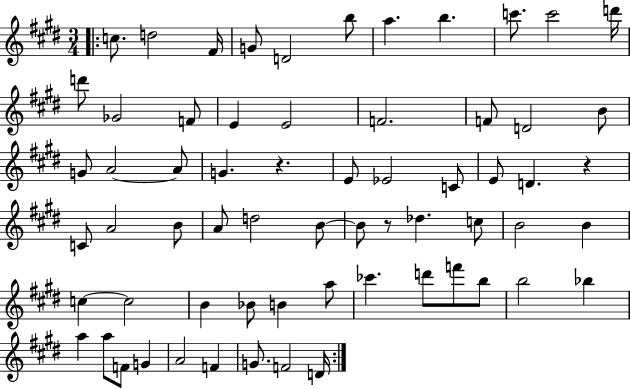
{
  \clef treble
  \numericTimeSignature
  \time 3/4
  \key e \major
  \repeat volta 2 { \bar ".|:" c''8. d''2 fis'16 | g'8 d'2 b''8 | a''4. b''4. | c'''8. c'''2 d'''16 | \break d'''8 ges'2 f'8 | e'4 e'2 | f'2. | f'8 d'2 b'8 | \break g'8 a'2~ a'8 | g'4. r4. | e'8 ees'2 c'8 | e'8 d'4. r4 | \break c'8 a'2 b'8 | a'8 d''2 b'8~ | b'8 r8 des''4. c''8 | b'2 b'4 | \break c''4~ c''2 | b'4 bes'8 b'4 a''8 | ces'''4. d'''8 f'''8 b''8 | b''2 bes''4 | \break a''4 a''8 f'8 g'4 | a'2 f'4 | g'8. f'2 d'16 | }
}